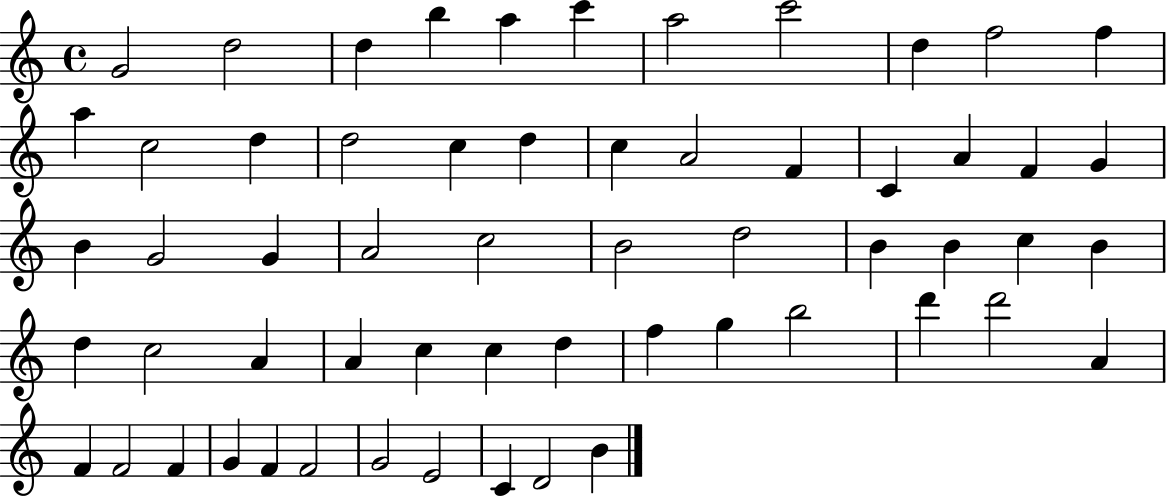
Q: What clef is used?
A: treble